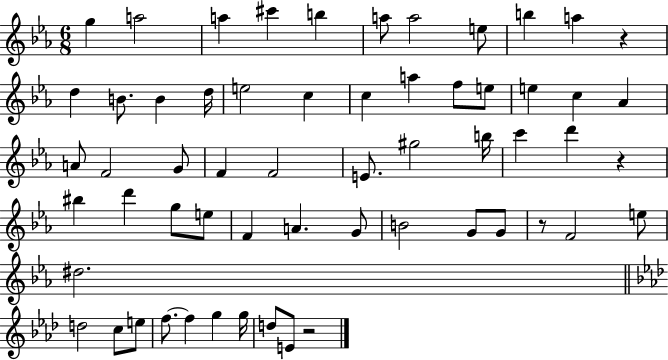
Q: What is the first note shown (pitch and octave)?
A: G5